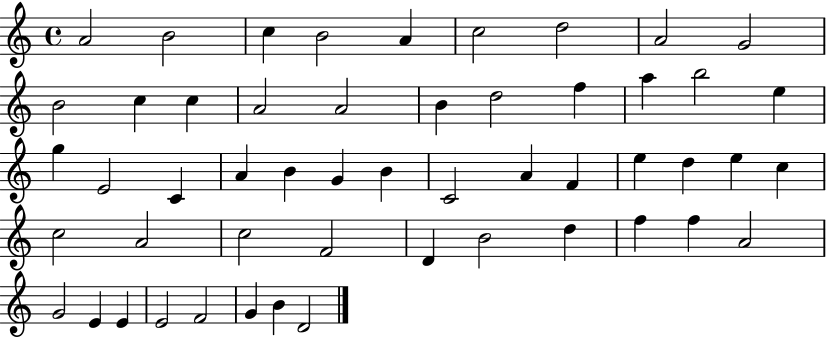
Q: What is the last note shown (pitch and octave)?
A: D4